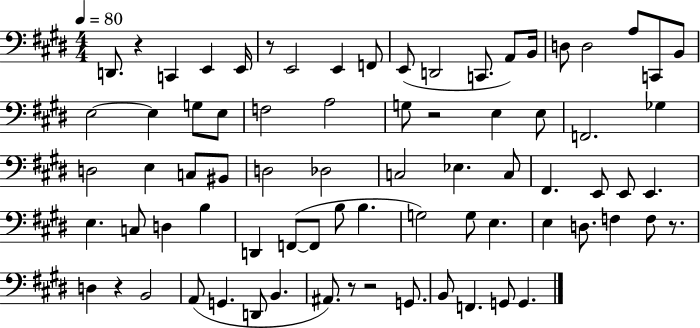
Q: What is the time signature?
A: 4/4